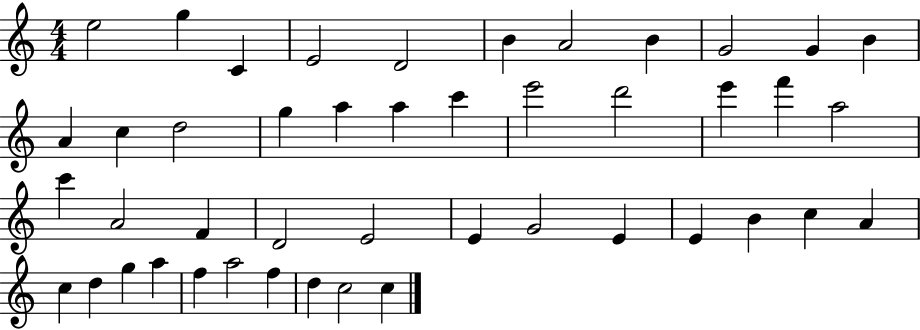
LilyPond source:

{
  \clef treble
  \numericTimeSignature
  \time 4/4
  \key c \major
  e''2 g''4 c'4 | e'2 d'2 | b'4 a'2 b'4 | g'2 g'4 b'4 | \break a'4 c''4 d''2 | g''4 a''4 a''4 c'''4 | e'''2 d'''2 | e'''4 f'''4 a''2 | \break c'''4 a'2 f'4 | d'2 e'2 | e'4 g'2 e'4 | e'4 b'4 c''4 a'4 | \break c''4 d''4 g''4 a''4 | f''4 a''2 f''4 | d''4 c''2 c''4 | \bar "|."
}